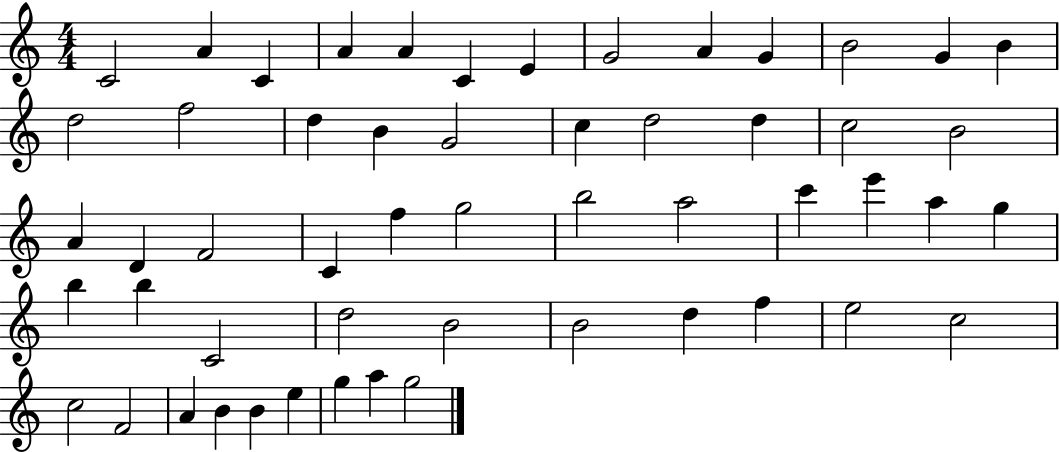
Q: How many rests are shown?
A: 0